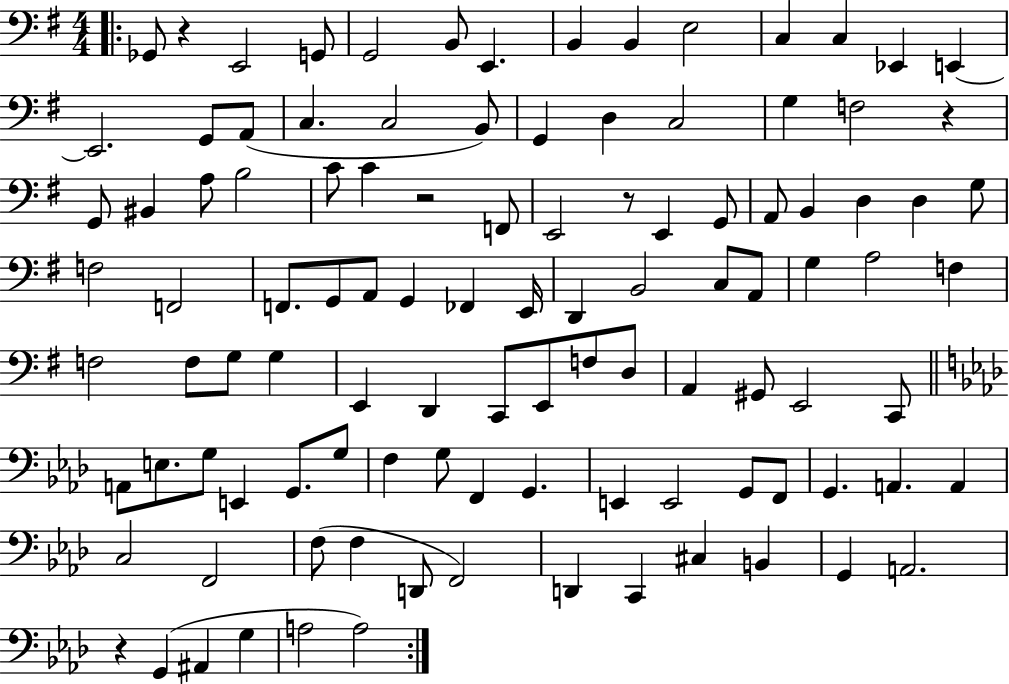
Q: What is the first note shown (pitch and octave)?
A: Gb2